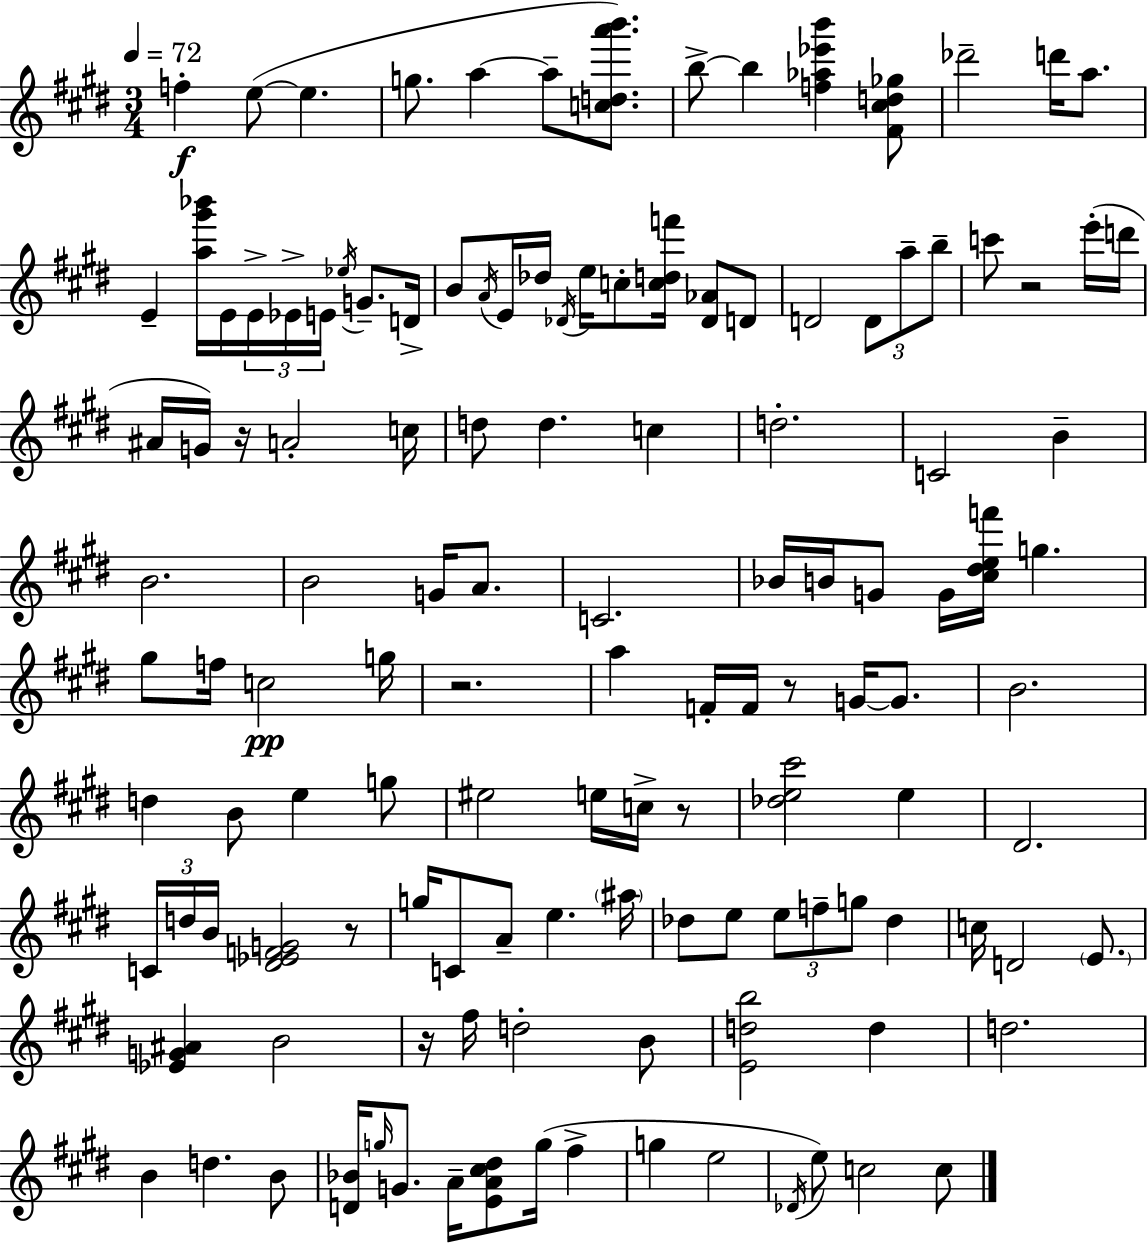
X:1
T:
M:3/4
L:1/8
Q:1/4=72
K:E
!f!.=f2 (e- e3 | =g3/2 a2- !tenuto!a [=c=da'b']3/2) | !accent!b- b2 [=f_a_e'b']2 [^Fc=d_g] | !tenuto!_d'4 =d'/2 a3/2 |
!tenuto!E2 [ag'_b']/2 E/2 (3!accent!E/2 !accent!_E/2 =E/2 {/_e/2} !tenuto!=G3/2 !accent!=D/2 | B {/A/2} E/2 _d/2 {/_D/2} e/2 .=c [=c=d=f']/2 [_D_A] =D | =D4 (3=D !tenuto!a !tenuto!b | =c' z4 (.e'/2 =d'/2 |
^A/2 =G/2) z/2 .=A4 =c/2 | =d =d3 =c2 | .=d6 | =C4 !tenuto!B2 |
B6 | B4 =G/2 A3/2 | =C6 | _B/2 =B/2 =G =G/2 [cde=f']/2 =g3 |
g =f/2 !pp!=c4 =g/2 | z6 | a2 .=F/2 =F/2 z =G/2- =G3/2 | B6 |
=d2 B e2 =g | ^e4 =e/2 !accent!=c/2 z | [_dec']4 e2 | D6 |
(3=C/2 =d/2 B/2 [^D_E=F=G]4 z | =g/2 =C !tenuto!A e3 ^a/2 | _d e (3e !tenuto!=f =g _d2 | =c/2 =D4 E3/2 |
[_E=G^A]2 B4 | z/2 f/2 .=d4 B | [E=db]4 =d2 | =d6 |
B2 =d3 B | [=D_B]/2 {=g/2} =G3/2 !tenuto!A/2 [EAc^d] (=g/2 !accent!f2 | =g2 e4 | {/_D/2} e) =c4 =c |]